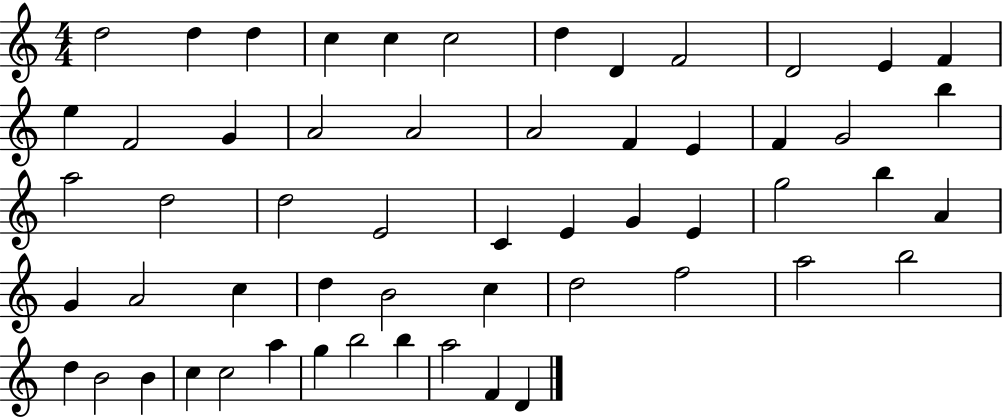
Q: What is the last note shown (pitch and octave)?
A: D4